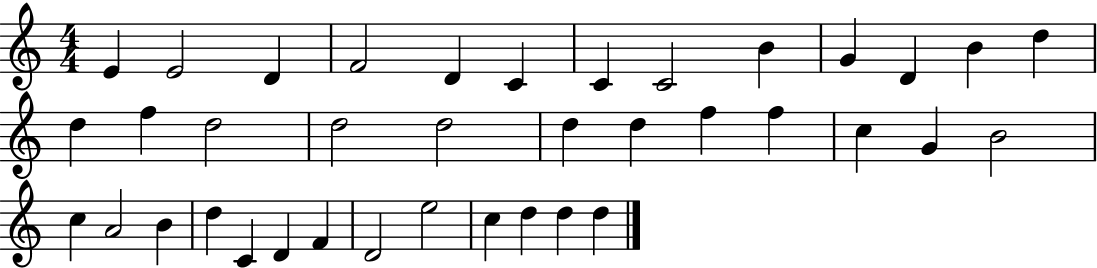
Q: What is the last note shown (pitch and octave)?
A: D5